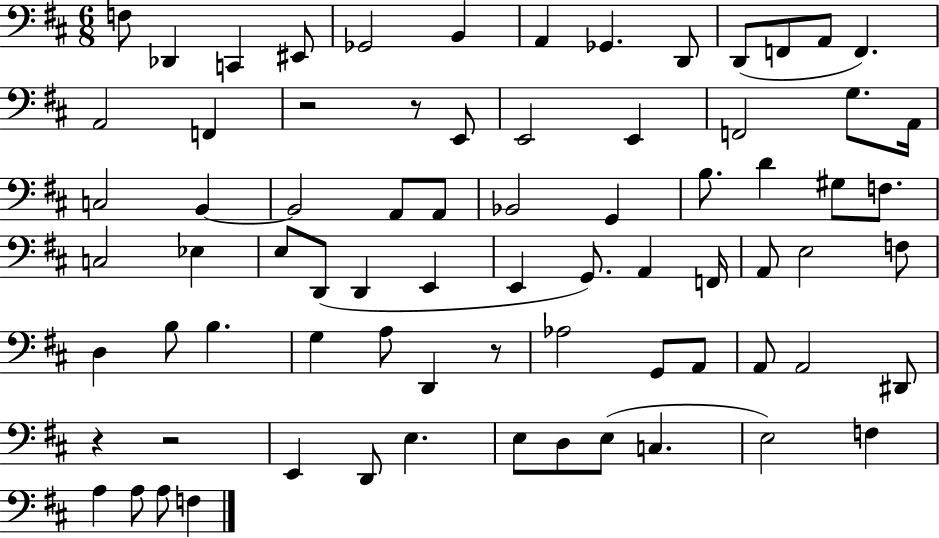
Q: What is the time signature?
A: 6/8